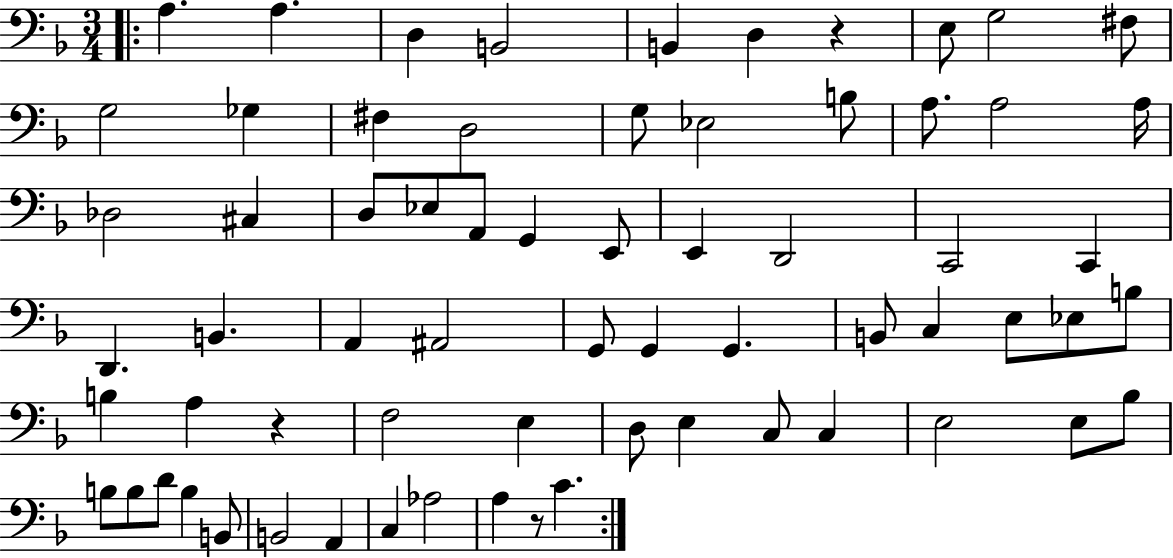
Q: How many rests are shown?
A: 3